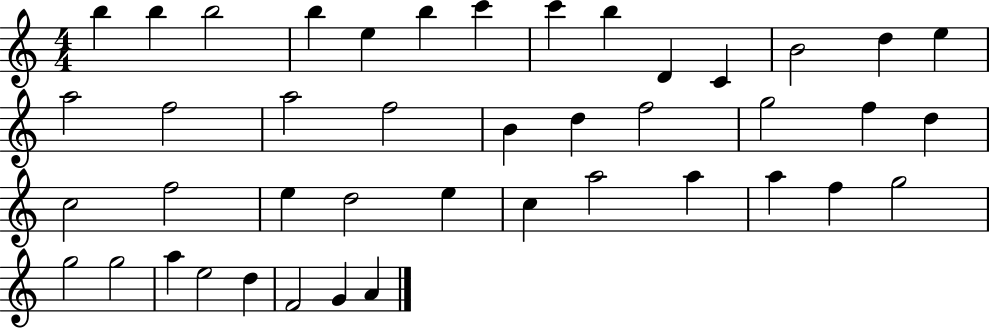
{
  \clef treble
  \numericTimeSignature
  \time 4/4
  \key c \major
  b''4 b''4 b''2 | b''4 e''4 b''4 c'''4 | c'''4 b''4 d'4 c'4 | b'2 d''4 e''4 | \break a''2 f''2 | a''2 f''2 | b'4 d''4 f''2 | g''2 f''4 d''4 | \break c''2 f''2 | e''4 d''2 e''4 | c''4 a''2 a''4 | a''4 f''4 g''2 | \break g''2 g''2 | a''4 e''2 d''4 | f'2 g'4 a'4 | \bar "|."
}